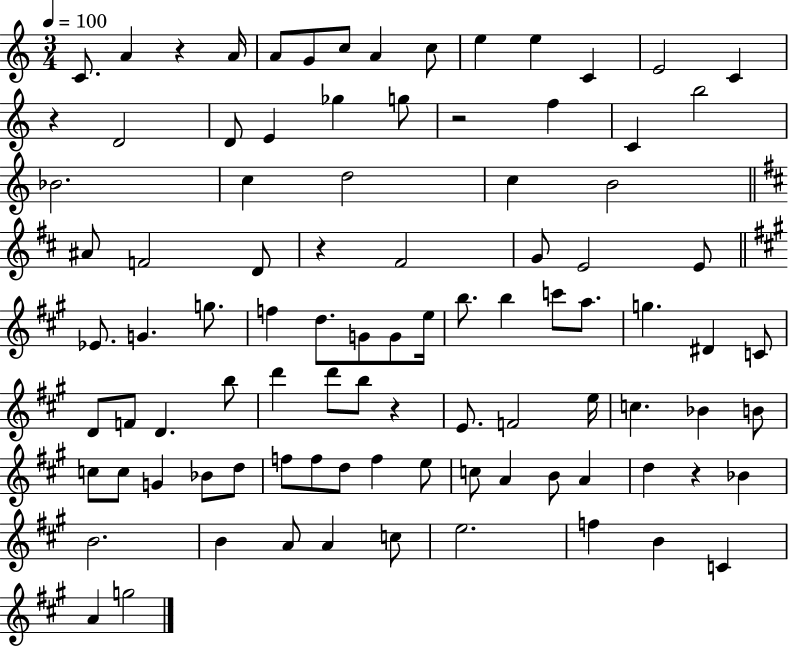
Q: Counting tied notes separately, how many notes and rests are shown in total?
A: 94